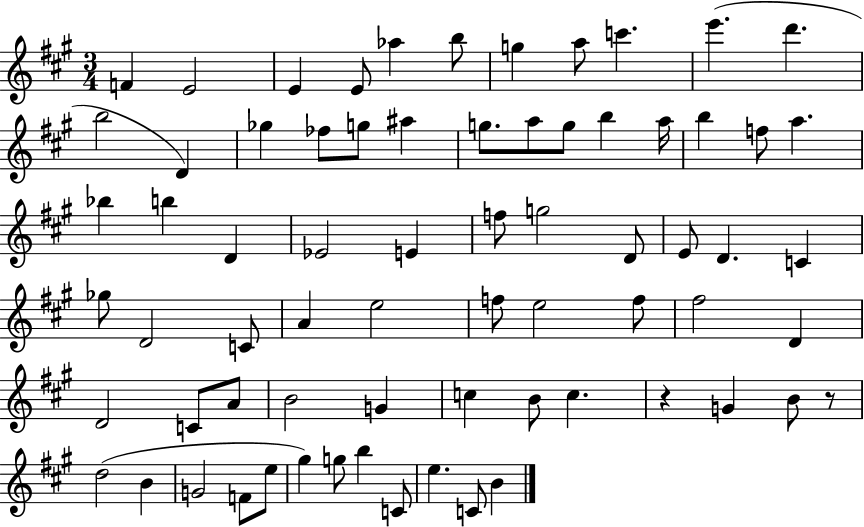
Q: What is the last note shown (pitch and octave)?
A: B4